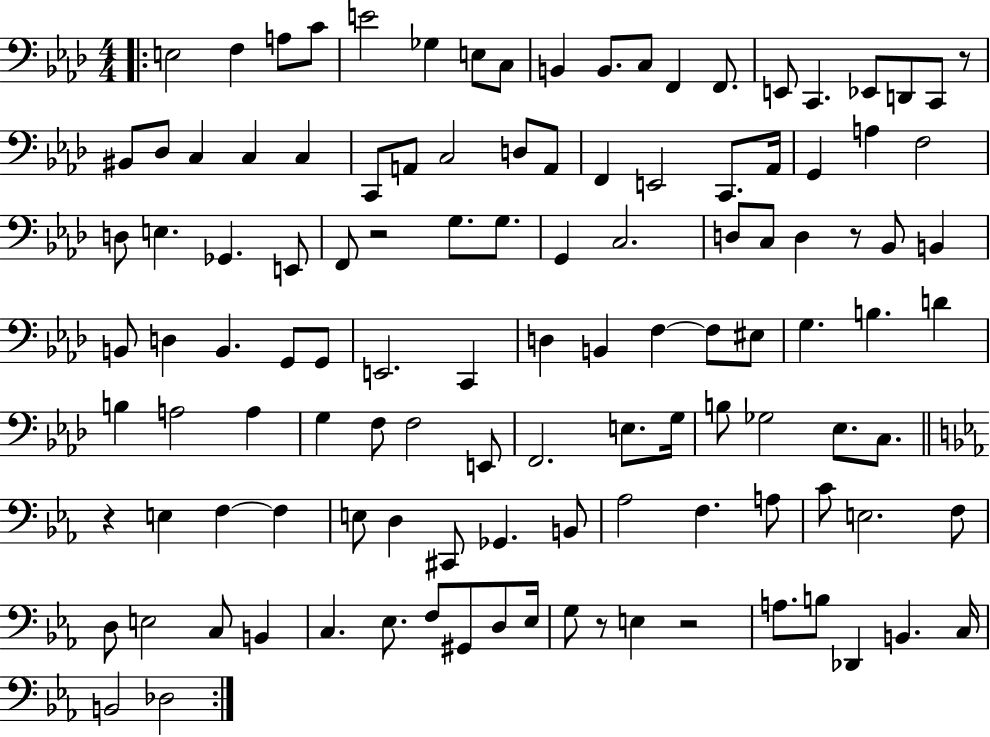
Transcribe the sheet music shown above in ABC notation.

X:1
T:
M:4/4
L:1/8
K:Ab clef=bass
|: =E,4 F,2 =A, C | =E4 _G,2 =E, C, | =B,,2 =B,,3/2 C, F,,2 F,,3/2 | =E,, C,,3 _E,, =D,, C,, z |
^B,, D, C,2 C,2 C,2 | C,, =A,, C,4 =D, =A,, | F,,2 =E,,4 C,,3/2 A,,/2 | G,,2 =A,2 F,4 |
=D, =E,3 _G,,3 =E,, | F,, z4 G,3/2 G,3/2 | G,,2 C,6 | =D, C, =D,2 z B,, =B,,2 |
=B,, =D,2 =B,,3 G,, G,, | =E,,6 C,,2 | =D,2 =B,,2 F,2- F, ^E, | G,3 =B,3 =D2 |
=B,2 =A,4 =A,2 | G,2 F, F,4 =E,, | F,,6 =E,3/2 G,/2 | =B, _G,4 E,3/2 C,3/2 ||
K:Cm clef=bass
z2 =E,2 F,2- F,2 | =E, D,2 ^C,, _G,,3 =B,, | A,4 F,3 =A, | C =E,6 F, |
D, =E,4 C, =B,,2 | C,3 E,3/2 F, ^G,, D, E,/2 | G, z =E,2 z4 | =A,3/2 =B, _D,,2 =B,,3 C,/2 |
=B,,4 _D,4 :|